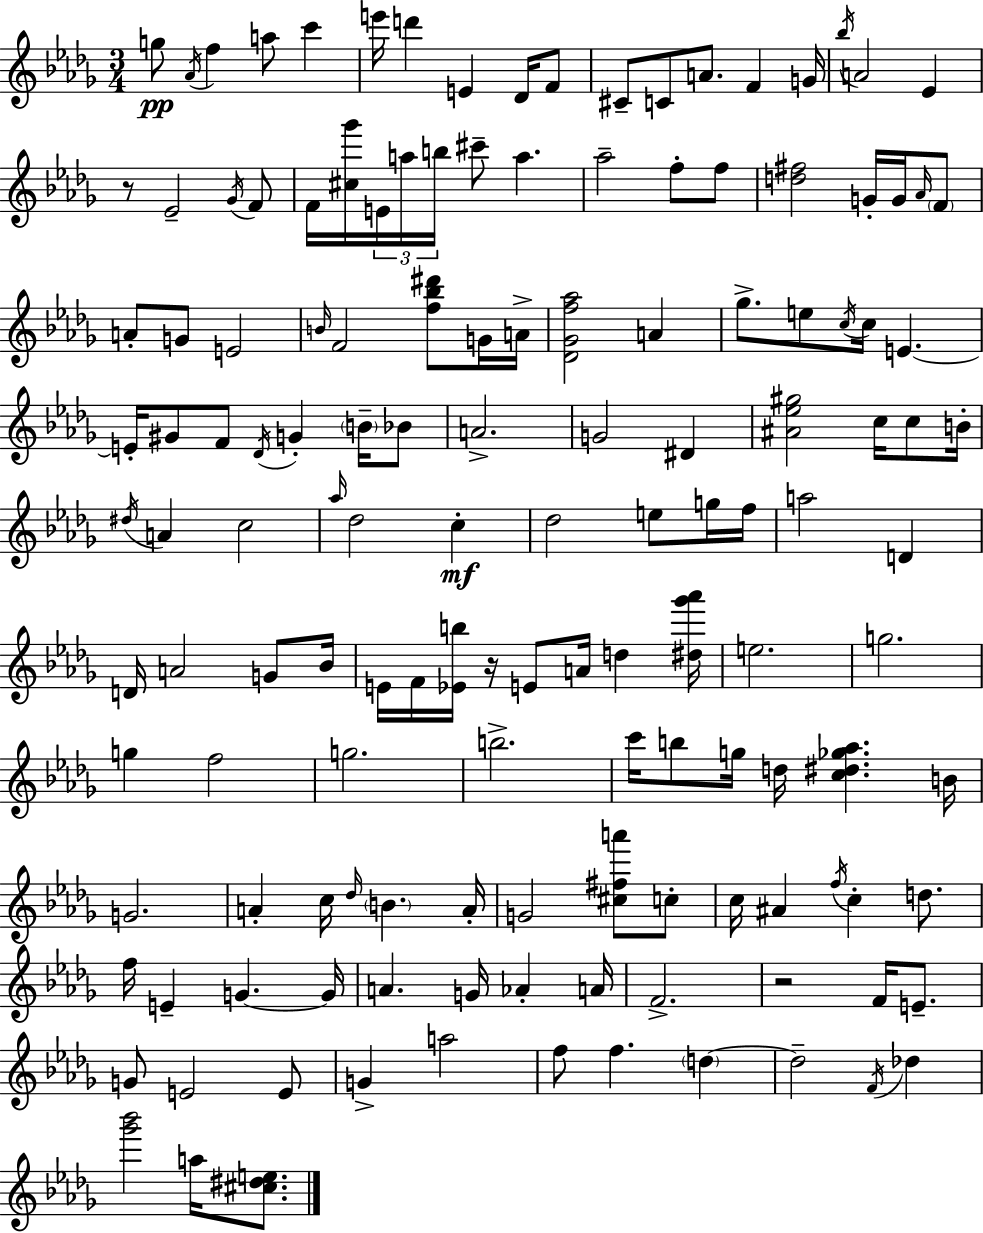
X:1
T:
M:3/4
L:1/8
K:Bbm
!pp!=g {/A/2} f2 =a c'2 | =e'/2 =d'2 =E2 _D/2 F | !tenuto!^C =C =A3/2 F2 =G/2 | {/b/2} =A4 E2 |
z !tenuto!E4 {/G/2} F | F/2 [^cg']/2 (3=E/2 =a/2 =b/2 !tenuto!^c' =a3 | !tenuto!a4 .f f | [=d^f]4 .=G/2 =G/2 {A/2} =F |
.=A =G =E4 | {=B/2} F4 [f_b^d'] =G/2 !accent!=A/2 | [DGfa]4 =A2 | !accent!g3/2 =e {/c/2} c/2 =E3- |
.=E/2 ^G F {/D/2} .=G2 !tenuto!=B/2 _B | !accent!=A6 | =G4 ^D2 | [^Ae^g]4 c/2 c .=B/2 |
{/^d/2} =A2 c4 | {a/2} d4 !mf!.c2 | d4 =e =g/2 f/2 | =a4 =D2 |
=D/2 =A4 =G B/2 | =E/2 F/2 [_E=b]/2 z/2 =E =A/2 =d2 [^dg'_a']/2 | =e6 | =g6 |
=g2 f4 | =g6 | !accent!=b6 | c'/2 =b =g/2 =d/2 [c^d_ga]3 =B/2 |
=G6 | .=A2 c/2 {d/2} =B3 .=A/2 | =G4 [^c^f=a'] .=c | c/2 ^A2 {/f/2} .c2 =d3/2 |
f/2 !tenuto!=E2 =G3- =G/2 | =A3 =G/2 ._A2 =A/2 | !accent!F6 | z4 F/2 !tenuto!=E3/2 |
=G =E4 =E | !accent!=G2 =a4 | f f3 =d2- | !tenuto!=d4 {/F/2} _d2 |
[g'b']4 =a/2 [^c^d=e]3/2 |]